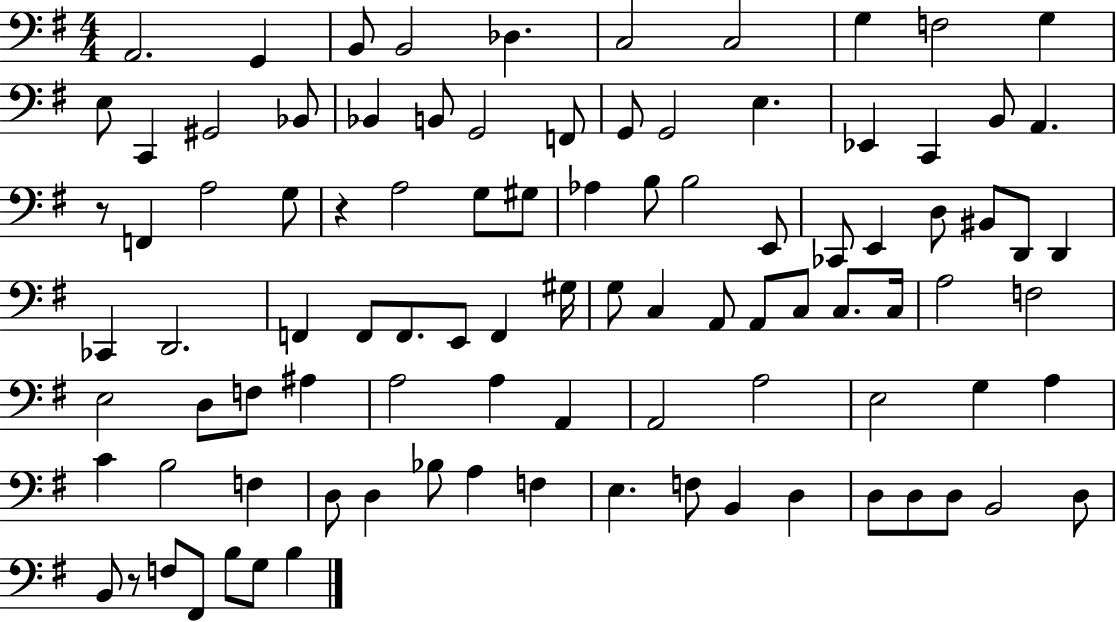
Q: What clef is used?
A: bass